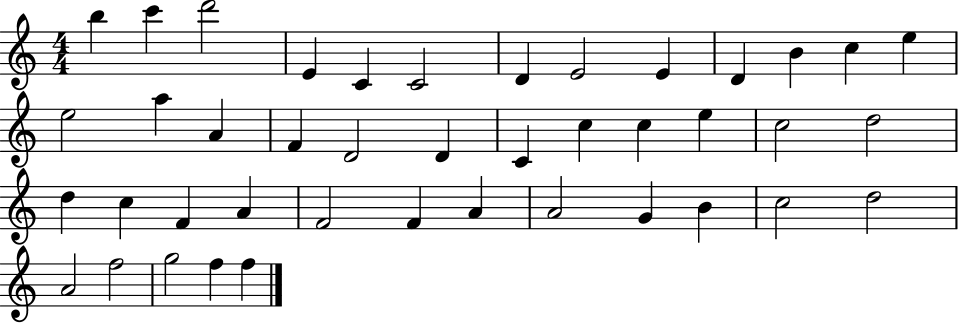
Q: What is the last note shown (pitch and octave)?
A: F5